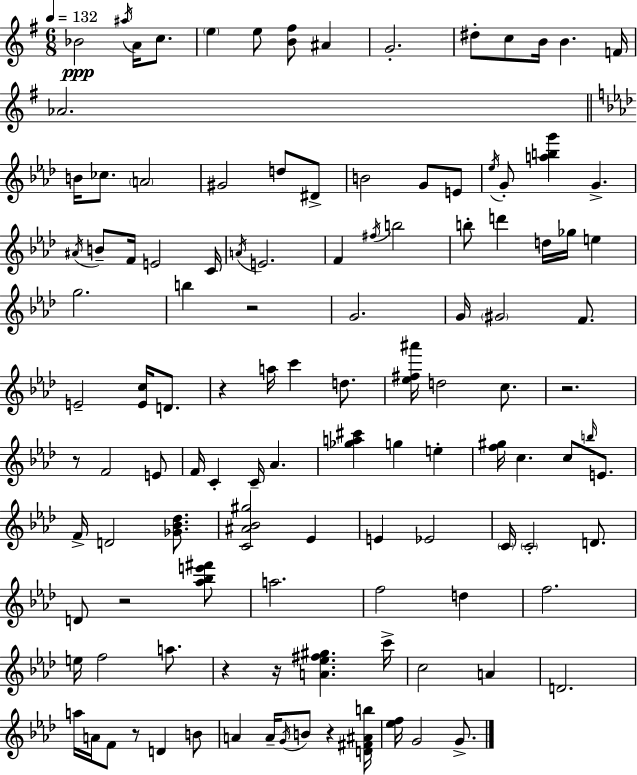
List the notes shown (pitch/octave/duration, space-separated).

Bb4/h {A#5/s} A4/s C5/e. E5/q E5/e [B4,F#5]/e A#4/q G4/h. D#5/e C5/e B4/s B4/q. F4/s Ab4/h. B4/s Cb5/e. A4/h G#4/h D5/e D#4/e B4/h G4/e E4/e {Eb5/s} G4/e [A5,B5,G6]/q G4/q. {A#4/s} B4/e F4/s E4/h C4/s {A4/s} E4/h. F4/q {F#5/s} B5/h B5/e D6/q D5/s Gb5/s E5/q G5/h. B5/q R/h G4/h. G4/s G#4/h F4/e. E4/h [E4,C5]/s D4/e. R/q A5/s C6/q D5/e. [Eb5,F#5,A#6]/s D5/h C5/e. R/h. R/e F4/h E4/e F4/s C4/q C4/s Ab4/q. [Gb5,A5,C#6]/q G5/q E5/q [F5,G#5]/s C5/q. C5/e {B5/s} E4/e. F4/s D4/h [Gb4,Bb4,Db5]/e. [C4,A#4,Bb4,G#5]/h Eb4/q E4/q Eb4/h C4/s C4/h D4/e. D4/e R/h [Ab5,Bb5,E6,F#6]/e A5/h. F5/h D5/q F5/h. E5/s F5/h A5/e. R/q R/s [A4,Eb5,F#5,G#5]/q. C6/s C5/h A4/q D4/h. A5/s A4/s F4/e R/e D4/q B4/e A4/q A4/s {G4/s} B4/e R/q [D4,F#4,A#4,B5]/s [Eb5,F5]/s G4/h G4/e.